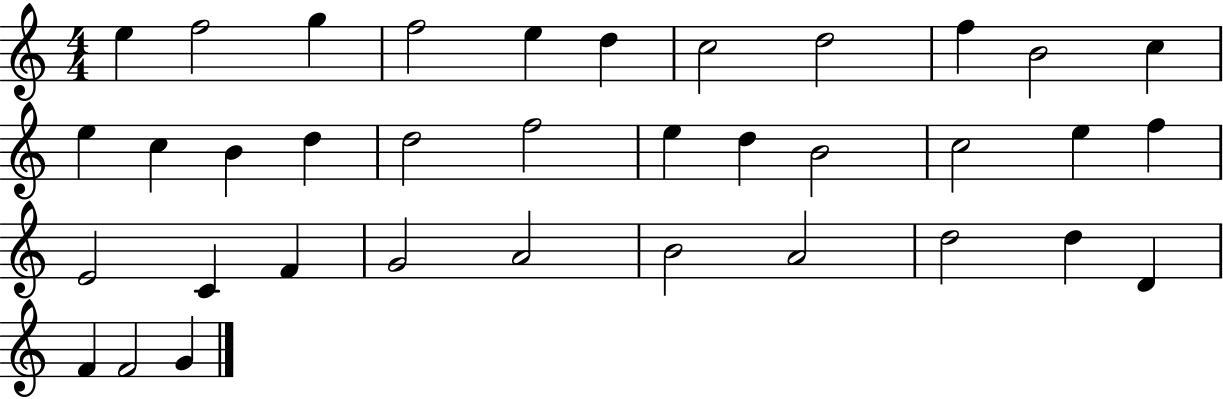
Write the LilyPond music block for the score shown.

{
  \clef treble
  \numericTimeSignature
  \time 4/4
  \key c \major
  e''4 f''2 g''4 | f''2 e''4 d''4 | c''2 d''2 | f''4 b'2 c''4 | \break e''4 c''4 b'4 d''4 | d''2 f''2 | e''4 d''4 b'2 | c''2 e''4 f''4 | \break e'2 c'4 f'4 | g'2 a'2 | b'2 a'2 | d''2 d''4 d'4 | \break f'4 f'2 g'4 | \bar "|."
}